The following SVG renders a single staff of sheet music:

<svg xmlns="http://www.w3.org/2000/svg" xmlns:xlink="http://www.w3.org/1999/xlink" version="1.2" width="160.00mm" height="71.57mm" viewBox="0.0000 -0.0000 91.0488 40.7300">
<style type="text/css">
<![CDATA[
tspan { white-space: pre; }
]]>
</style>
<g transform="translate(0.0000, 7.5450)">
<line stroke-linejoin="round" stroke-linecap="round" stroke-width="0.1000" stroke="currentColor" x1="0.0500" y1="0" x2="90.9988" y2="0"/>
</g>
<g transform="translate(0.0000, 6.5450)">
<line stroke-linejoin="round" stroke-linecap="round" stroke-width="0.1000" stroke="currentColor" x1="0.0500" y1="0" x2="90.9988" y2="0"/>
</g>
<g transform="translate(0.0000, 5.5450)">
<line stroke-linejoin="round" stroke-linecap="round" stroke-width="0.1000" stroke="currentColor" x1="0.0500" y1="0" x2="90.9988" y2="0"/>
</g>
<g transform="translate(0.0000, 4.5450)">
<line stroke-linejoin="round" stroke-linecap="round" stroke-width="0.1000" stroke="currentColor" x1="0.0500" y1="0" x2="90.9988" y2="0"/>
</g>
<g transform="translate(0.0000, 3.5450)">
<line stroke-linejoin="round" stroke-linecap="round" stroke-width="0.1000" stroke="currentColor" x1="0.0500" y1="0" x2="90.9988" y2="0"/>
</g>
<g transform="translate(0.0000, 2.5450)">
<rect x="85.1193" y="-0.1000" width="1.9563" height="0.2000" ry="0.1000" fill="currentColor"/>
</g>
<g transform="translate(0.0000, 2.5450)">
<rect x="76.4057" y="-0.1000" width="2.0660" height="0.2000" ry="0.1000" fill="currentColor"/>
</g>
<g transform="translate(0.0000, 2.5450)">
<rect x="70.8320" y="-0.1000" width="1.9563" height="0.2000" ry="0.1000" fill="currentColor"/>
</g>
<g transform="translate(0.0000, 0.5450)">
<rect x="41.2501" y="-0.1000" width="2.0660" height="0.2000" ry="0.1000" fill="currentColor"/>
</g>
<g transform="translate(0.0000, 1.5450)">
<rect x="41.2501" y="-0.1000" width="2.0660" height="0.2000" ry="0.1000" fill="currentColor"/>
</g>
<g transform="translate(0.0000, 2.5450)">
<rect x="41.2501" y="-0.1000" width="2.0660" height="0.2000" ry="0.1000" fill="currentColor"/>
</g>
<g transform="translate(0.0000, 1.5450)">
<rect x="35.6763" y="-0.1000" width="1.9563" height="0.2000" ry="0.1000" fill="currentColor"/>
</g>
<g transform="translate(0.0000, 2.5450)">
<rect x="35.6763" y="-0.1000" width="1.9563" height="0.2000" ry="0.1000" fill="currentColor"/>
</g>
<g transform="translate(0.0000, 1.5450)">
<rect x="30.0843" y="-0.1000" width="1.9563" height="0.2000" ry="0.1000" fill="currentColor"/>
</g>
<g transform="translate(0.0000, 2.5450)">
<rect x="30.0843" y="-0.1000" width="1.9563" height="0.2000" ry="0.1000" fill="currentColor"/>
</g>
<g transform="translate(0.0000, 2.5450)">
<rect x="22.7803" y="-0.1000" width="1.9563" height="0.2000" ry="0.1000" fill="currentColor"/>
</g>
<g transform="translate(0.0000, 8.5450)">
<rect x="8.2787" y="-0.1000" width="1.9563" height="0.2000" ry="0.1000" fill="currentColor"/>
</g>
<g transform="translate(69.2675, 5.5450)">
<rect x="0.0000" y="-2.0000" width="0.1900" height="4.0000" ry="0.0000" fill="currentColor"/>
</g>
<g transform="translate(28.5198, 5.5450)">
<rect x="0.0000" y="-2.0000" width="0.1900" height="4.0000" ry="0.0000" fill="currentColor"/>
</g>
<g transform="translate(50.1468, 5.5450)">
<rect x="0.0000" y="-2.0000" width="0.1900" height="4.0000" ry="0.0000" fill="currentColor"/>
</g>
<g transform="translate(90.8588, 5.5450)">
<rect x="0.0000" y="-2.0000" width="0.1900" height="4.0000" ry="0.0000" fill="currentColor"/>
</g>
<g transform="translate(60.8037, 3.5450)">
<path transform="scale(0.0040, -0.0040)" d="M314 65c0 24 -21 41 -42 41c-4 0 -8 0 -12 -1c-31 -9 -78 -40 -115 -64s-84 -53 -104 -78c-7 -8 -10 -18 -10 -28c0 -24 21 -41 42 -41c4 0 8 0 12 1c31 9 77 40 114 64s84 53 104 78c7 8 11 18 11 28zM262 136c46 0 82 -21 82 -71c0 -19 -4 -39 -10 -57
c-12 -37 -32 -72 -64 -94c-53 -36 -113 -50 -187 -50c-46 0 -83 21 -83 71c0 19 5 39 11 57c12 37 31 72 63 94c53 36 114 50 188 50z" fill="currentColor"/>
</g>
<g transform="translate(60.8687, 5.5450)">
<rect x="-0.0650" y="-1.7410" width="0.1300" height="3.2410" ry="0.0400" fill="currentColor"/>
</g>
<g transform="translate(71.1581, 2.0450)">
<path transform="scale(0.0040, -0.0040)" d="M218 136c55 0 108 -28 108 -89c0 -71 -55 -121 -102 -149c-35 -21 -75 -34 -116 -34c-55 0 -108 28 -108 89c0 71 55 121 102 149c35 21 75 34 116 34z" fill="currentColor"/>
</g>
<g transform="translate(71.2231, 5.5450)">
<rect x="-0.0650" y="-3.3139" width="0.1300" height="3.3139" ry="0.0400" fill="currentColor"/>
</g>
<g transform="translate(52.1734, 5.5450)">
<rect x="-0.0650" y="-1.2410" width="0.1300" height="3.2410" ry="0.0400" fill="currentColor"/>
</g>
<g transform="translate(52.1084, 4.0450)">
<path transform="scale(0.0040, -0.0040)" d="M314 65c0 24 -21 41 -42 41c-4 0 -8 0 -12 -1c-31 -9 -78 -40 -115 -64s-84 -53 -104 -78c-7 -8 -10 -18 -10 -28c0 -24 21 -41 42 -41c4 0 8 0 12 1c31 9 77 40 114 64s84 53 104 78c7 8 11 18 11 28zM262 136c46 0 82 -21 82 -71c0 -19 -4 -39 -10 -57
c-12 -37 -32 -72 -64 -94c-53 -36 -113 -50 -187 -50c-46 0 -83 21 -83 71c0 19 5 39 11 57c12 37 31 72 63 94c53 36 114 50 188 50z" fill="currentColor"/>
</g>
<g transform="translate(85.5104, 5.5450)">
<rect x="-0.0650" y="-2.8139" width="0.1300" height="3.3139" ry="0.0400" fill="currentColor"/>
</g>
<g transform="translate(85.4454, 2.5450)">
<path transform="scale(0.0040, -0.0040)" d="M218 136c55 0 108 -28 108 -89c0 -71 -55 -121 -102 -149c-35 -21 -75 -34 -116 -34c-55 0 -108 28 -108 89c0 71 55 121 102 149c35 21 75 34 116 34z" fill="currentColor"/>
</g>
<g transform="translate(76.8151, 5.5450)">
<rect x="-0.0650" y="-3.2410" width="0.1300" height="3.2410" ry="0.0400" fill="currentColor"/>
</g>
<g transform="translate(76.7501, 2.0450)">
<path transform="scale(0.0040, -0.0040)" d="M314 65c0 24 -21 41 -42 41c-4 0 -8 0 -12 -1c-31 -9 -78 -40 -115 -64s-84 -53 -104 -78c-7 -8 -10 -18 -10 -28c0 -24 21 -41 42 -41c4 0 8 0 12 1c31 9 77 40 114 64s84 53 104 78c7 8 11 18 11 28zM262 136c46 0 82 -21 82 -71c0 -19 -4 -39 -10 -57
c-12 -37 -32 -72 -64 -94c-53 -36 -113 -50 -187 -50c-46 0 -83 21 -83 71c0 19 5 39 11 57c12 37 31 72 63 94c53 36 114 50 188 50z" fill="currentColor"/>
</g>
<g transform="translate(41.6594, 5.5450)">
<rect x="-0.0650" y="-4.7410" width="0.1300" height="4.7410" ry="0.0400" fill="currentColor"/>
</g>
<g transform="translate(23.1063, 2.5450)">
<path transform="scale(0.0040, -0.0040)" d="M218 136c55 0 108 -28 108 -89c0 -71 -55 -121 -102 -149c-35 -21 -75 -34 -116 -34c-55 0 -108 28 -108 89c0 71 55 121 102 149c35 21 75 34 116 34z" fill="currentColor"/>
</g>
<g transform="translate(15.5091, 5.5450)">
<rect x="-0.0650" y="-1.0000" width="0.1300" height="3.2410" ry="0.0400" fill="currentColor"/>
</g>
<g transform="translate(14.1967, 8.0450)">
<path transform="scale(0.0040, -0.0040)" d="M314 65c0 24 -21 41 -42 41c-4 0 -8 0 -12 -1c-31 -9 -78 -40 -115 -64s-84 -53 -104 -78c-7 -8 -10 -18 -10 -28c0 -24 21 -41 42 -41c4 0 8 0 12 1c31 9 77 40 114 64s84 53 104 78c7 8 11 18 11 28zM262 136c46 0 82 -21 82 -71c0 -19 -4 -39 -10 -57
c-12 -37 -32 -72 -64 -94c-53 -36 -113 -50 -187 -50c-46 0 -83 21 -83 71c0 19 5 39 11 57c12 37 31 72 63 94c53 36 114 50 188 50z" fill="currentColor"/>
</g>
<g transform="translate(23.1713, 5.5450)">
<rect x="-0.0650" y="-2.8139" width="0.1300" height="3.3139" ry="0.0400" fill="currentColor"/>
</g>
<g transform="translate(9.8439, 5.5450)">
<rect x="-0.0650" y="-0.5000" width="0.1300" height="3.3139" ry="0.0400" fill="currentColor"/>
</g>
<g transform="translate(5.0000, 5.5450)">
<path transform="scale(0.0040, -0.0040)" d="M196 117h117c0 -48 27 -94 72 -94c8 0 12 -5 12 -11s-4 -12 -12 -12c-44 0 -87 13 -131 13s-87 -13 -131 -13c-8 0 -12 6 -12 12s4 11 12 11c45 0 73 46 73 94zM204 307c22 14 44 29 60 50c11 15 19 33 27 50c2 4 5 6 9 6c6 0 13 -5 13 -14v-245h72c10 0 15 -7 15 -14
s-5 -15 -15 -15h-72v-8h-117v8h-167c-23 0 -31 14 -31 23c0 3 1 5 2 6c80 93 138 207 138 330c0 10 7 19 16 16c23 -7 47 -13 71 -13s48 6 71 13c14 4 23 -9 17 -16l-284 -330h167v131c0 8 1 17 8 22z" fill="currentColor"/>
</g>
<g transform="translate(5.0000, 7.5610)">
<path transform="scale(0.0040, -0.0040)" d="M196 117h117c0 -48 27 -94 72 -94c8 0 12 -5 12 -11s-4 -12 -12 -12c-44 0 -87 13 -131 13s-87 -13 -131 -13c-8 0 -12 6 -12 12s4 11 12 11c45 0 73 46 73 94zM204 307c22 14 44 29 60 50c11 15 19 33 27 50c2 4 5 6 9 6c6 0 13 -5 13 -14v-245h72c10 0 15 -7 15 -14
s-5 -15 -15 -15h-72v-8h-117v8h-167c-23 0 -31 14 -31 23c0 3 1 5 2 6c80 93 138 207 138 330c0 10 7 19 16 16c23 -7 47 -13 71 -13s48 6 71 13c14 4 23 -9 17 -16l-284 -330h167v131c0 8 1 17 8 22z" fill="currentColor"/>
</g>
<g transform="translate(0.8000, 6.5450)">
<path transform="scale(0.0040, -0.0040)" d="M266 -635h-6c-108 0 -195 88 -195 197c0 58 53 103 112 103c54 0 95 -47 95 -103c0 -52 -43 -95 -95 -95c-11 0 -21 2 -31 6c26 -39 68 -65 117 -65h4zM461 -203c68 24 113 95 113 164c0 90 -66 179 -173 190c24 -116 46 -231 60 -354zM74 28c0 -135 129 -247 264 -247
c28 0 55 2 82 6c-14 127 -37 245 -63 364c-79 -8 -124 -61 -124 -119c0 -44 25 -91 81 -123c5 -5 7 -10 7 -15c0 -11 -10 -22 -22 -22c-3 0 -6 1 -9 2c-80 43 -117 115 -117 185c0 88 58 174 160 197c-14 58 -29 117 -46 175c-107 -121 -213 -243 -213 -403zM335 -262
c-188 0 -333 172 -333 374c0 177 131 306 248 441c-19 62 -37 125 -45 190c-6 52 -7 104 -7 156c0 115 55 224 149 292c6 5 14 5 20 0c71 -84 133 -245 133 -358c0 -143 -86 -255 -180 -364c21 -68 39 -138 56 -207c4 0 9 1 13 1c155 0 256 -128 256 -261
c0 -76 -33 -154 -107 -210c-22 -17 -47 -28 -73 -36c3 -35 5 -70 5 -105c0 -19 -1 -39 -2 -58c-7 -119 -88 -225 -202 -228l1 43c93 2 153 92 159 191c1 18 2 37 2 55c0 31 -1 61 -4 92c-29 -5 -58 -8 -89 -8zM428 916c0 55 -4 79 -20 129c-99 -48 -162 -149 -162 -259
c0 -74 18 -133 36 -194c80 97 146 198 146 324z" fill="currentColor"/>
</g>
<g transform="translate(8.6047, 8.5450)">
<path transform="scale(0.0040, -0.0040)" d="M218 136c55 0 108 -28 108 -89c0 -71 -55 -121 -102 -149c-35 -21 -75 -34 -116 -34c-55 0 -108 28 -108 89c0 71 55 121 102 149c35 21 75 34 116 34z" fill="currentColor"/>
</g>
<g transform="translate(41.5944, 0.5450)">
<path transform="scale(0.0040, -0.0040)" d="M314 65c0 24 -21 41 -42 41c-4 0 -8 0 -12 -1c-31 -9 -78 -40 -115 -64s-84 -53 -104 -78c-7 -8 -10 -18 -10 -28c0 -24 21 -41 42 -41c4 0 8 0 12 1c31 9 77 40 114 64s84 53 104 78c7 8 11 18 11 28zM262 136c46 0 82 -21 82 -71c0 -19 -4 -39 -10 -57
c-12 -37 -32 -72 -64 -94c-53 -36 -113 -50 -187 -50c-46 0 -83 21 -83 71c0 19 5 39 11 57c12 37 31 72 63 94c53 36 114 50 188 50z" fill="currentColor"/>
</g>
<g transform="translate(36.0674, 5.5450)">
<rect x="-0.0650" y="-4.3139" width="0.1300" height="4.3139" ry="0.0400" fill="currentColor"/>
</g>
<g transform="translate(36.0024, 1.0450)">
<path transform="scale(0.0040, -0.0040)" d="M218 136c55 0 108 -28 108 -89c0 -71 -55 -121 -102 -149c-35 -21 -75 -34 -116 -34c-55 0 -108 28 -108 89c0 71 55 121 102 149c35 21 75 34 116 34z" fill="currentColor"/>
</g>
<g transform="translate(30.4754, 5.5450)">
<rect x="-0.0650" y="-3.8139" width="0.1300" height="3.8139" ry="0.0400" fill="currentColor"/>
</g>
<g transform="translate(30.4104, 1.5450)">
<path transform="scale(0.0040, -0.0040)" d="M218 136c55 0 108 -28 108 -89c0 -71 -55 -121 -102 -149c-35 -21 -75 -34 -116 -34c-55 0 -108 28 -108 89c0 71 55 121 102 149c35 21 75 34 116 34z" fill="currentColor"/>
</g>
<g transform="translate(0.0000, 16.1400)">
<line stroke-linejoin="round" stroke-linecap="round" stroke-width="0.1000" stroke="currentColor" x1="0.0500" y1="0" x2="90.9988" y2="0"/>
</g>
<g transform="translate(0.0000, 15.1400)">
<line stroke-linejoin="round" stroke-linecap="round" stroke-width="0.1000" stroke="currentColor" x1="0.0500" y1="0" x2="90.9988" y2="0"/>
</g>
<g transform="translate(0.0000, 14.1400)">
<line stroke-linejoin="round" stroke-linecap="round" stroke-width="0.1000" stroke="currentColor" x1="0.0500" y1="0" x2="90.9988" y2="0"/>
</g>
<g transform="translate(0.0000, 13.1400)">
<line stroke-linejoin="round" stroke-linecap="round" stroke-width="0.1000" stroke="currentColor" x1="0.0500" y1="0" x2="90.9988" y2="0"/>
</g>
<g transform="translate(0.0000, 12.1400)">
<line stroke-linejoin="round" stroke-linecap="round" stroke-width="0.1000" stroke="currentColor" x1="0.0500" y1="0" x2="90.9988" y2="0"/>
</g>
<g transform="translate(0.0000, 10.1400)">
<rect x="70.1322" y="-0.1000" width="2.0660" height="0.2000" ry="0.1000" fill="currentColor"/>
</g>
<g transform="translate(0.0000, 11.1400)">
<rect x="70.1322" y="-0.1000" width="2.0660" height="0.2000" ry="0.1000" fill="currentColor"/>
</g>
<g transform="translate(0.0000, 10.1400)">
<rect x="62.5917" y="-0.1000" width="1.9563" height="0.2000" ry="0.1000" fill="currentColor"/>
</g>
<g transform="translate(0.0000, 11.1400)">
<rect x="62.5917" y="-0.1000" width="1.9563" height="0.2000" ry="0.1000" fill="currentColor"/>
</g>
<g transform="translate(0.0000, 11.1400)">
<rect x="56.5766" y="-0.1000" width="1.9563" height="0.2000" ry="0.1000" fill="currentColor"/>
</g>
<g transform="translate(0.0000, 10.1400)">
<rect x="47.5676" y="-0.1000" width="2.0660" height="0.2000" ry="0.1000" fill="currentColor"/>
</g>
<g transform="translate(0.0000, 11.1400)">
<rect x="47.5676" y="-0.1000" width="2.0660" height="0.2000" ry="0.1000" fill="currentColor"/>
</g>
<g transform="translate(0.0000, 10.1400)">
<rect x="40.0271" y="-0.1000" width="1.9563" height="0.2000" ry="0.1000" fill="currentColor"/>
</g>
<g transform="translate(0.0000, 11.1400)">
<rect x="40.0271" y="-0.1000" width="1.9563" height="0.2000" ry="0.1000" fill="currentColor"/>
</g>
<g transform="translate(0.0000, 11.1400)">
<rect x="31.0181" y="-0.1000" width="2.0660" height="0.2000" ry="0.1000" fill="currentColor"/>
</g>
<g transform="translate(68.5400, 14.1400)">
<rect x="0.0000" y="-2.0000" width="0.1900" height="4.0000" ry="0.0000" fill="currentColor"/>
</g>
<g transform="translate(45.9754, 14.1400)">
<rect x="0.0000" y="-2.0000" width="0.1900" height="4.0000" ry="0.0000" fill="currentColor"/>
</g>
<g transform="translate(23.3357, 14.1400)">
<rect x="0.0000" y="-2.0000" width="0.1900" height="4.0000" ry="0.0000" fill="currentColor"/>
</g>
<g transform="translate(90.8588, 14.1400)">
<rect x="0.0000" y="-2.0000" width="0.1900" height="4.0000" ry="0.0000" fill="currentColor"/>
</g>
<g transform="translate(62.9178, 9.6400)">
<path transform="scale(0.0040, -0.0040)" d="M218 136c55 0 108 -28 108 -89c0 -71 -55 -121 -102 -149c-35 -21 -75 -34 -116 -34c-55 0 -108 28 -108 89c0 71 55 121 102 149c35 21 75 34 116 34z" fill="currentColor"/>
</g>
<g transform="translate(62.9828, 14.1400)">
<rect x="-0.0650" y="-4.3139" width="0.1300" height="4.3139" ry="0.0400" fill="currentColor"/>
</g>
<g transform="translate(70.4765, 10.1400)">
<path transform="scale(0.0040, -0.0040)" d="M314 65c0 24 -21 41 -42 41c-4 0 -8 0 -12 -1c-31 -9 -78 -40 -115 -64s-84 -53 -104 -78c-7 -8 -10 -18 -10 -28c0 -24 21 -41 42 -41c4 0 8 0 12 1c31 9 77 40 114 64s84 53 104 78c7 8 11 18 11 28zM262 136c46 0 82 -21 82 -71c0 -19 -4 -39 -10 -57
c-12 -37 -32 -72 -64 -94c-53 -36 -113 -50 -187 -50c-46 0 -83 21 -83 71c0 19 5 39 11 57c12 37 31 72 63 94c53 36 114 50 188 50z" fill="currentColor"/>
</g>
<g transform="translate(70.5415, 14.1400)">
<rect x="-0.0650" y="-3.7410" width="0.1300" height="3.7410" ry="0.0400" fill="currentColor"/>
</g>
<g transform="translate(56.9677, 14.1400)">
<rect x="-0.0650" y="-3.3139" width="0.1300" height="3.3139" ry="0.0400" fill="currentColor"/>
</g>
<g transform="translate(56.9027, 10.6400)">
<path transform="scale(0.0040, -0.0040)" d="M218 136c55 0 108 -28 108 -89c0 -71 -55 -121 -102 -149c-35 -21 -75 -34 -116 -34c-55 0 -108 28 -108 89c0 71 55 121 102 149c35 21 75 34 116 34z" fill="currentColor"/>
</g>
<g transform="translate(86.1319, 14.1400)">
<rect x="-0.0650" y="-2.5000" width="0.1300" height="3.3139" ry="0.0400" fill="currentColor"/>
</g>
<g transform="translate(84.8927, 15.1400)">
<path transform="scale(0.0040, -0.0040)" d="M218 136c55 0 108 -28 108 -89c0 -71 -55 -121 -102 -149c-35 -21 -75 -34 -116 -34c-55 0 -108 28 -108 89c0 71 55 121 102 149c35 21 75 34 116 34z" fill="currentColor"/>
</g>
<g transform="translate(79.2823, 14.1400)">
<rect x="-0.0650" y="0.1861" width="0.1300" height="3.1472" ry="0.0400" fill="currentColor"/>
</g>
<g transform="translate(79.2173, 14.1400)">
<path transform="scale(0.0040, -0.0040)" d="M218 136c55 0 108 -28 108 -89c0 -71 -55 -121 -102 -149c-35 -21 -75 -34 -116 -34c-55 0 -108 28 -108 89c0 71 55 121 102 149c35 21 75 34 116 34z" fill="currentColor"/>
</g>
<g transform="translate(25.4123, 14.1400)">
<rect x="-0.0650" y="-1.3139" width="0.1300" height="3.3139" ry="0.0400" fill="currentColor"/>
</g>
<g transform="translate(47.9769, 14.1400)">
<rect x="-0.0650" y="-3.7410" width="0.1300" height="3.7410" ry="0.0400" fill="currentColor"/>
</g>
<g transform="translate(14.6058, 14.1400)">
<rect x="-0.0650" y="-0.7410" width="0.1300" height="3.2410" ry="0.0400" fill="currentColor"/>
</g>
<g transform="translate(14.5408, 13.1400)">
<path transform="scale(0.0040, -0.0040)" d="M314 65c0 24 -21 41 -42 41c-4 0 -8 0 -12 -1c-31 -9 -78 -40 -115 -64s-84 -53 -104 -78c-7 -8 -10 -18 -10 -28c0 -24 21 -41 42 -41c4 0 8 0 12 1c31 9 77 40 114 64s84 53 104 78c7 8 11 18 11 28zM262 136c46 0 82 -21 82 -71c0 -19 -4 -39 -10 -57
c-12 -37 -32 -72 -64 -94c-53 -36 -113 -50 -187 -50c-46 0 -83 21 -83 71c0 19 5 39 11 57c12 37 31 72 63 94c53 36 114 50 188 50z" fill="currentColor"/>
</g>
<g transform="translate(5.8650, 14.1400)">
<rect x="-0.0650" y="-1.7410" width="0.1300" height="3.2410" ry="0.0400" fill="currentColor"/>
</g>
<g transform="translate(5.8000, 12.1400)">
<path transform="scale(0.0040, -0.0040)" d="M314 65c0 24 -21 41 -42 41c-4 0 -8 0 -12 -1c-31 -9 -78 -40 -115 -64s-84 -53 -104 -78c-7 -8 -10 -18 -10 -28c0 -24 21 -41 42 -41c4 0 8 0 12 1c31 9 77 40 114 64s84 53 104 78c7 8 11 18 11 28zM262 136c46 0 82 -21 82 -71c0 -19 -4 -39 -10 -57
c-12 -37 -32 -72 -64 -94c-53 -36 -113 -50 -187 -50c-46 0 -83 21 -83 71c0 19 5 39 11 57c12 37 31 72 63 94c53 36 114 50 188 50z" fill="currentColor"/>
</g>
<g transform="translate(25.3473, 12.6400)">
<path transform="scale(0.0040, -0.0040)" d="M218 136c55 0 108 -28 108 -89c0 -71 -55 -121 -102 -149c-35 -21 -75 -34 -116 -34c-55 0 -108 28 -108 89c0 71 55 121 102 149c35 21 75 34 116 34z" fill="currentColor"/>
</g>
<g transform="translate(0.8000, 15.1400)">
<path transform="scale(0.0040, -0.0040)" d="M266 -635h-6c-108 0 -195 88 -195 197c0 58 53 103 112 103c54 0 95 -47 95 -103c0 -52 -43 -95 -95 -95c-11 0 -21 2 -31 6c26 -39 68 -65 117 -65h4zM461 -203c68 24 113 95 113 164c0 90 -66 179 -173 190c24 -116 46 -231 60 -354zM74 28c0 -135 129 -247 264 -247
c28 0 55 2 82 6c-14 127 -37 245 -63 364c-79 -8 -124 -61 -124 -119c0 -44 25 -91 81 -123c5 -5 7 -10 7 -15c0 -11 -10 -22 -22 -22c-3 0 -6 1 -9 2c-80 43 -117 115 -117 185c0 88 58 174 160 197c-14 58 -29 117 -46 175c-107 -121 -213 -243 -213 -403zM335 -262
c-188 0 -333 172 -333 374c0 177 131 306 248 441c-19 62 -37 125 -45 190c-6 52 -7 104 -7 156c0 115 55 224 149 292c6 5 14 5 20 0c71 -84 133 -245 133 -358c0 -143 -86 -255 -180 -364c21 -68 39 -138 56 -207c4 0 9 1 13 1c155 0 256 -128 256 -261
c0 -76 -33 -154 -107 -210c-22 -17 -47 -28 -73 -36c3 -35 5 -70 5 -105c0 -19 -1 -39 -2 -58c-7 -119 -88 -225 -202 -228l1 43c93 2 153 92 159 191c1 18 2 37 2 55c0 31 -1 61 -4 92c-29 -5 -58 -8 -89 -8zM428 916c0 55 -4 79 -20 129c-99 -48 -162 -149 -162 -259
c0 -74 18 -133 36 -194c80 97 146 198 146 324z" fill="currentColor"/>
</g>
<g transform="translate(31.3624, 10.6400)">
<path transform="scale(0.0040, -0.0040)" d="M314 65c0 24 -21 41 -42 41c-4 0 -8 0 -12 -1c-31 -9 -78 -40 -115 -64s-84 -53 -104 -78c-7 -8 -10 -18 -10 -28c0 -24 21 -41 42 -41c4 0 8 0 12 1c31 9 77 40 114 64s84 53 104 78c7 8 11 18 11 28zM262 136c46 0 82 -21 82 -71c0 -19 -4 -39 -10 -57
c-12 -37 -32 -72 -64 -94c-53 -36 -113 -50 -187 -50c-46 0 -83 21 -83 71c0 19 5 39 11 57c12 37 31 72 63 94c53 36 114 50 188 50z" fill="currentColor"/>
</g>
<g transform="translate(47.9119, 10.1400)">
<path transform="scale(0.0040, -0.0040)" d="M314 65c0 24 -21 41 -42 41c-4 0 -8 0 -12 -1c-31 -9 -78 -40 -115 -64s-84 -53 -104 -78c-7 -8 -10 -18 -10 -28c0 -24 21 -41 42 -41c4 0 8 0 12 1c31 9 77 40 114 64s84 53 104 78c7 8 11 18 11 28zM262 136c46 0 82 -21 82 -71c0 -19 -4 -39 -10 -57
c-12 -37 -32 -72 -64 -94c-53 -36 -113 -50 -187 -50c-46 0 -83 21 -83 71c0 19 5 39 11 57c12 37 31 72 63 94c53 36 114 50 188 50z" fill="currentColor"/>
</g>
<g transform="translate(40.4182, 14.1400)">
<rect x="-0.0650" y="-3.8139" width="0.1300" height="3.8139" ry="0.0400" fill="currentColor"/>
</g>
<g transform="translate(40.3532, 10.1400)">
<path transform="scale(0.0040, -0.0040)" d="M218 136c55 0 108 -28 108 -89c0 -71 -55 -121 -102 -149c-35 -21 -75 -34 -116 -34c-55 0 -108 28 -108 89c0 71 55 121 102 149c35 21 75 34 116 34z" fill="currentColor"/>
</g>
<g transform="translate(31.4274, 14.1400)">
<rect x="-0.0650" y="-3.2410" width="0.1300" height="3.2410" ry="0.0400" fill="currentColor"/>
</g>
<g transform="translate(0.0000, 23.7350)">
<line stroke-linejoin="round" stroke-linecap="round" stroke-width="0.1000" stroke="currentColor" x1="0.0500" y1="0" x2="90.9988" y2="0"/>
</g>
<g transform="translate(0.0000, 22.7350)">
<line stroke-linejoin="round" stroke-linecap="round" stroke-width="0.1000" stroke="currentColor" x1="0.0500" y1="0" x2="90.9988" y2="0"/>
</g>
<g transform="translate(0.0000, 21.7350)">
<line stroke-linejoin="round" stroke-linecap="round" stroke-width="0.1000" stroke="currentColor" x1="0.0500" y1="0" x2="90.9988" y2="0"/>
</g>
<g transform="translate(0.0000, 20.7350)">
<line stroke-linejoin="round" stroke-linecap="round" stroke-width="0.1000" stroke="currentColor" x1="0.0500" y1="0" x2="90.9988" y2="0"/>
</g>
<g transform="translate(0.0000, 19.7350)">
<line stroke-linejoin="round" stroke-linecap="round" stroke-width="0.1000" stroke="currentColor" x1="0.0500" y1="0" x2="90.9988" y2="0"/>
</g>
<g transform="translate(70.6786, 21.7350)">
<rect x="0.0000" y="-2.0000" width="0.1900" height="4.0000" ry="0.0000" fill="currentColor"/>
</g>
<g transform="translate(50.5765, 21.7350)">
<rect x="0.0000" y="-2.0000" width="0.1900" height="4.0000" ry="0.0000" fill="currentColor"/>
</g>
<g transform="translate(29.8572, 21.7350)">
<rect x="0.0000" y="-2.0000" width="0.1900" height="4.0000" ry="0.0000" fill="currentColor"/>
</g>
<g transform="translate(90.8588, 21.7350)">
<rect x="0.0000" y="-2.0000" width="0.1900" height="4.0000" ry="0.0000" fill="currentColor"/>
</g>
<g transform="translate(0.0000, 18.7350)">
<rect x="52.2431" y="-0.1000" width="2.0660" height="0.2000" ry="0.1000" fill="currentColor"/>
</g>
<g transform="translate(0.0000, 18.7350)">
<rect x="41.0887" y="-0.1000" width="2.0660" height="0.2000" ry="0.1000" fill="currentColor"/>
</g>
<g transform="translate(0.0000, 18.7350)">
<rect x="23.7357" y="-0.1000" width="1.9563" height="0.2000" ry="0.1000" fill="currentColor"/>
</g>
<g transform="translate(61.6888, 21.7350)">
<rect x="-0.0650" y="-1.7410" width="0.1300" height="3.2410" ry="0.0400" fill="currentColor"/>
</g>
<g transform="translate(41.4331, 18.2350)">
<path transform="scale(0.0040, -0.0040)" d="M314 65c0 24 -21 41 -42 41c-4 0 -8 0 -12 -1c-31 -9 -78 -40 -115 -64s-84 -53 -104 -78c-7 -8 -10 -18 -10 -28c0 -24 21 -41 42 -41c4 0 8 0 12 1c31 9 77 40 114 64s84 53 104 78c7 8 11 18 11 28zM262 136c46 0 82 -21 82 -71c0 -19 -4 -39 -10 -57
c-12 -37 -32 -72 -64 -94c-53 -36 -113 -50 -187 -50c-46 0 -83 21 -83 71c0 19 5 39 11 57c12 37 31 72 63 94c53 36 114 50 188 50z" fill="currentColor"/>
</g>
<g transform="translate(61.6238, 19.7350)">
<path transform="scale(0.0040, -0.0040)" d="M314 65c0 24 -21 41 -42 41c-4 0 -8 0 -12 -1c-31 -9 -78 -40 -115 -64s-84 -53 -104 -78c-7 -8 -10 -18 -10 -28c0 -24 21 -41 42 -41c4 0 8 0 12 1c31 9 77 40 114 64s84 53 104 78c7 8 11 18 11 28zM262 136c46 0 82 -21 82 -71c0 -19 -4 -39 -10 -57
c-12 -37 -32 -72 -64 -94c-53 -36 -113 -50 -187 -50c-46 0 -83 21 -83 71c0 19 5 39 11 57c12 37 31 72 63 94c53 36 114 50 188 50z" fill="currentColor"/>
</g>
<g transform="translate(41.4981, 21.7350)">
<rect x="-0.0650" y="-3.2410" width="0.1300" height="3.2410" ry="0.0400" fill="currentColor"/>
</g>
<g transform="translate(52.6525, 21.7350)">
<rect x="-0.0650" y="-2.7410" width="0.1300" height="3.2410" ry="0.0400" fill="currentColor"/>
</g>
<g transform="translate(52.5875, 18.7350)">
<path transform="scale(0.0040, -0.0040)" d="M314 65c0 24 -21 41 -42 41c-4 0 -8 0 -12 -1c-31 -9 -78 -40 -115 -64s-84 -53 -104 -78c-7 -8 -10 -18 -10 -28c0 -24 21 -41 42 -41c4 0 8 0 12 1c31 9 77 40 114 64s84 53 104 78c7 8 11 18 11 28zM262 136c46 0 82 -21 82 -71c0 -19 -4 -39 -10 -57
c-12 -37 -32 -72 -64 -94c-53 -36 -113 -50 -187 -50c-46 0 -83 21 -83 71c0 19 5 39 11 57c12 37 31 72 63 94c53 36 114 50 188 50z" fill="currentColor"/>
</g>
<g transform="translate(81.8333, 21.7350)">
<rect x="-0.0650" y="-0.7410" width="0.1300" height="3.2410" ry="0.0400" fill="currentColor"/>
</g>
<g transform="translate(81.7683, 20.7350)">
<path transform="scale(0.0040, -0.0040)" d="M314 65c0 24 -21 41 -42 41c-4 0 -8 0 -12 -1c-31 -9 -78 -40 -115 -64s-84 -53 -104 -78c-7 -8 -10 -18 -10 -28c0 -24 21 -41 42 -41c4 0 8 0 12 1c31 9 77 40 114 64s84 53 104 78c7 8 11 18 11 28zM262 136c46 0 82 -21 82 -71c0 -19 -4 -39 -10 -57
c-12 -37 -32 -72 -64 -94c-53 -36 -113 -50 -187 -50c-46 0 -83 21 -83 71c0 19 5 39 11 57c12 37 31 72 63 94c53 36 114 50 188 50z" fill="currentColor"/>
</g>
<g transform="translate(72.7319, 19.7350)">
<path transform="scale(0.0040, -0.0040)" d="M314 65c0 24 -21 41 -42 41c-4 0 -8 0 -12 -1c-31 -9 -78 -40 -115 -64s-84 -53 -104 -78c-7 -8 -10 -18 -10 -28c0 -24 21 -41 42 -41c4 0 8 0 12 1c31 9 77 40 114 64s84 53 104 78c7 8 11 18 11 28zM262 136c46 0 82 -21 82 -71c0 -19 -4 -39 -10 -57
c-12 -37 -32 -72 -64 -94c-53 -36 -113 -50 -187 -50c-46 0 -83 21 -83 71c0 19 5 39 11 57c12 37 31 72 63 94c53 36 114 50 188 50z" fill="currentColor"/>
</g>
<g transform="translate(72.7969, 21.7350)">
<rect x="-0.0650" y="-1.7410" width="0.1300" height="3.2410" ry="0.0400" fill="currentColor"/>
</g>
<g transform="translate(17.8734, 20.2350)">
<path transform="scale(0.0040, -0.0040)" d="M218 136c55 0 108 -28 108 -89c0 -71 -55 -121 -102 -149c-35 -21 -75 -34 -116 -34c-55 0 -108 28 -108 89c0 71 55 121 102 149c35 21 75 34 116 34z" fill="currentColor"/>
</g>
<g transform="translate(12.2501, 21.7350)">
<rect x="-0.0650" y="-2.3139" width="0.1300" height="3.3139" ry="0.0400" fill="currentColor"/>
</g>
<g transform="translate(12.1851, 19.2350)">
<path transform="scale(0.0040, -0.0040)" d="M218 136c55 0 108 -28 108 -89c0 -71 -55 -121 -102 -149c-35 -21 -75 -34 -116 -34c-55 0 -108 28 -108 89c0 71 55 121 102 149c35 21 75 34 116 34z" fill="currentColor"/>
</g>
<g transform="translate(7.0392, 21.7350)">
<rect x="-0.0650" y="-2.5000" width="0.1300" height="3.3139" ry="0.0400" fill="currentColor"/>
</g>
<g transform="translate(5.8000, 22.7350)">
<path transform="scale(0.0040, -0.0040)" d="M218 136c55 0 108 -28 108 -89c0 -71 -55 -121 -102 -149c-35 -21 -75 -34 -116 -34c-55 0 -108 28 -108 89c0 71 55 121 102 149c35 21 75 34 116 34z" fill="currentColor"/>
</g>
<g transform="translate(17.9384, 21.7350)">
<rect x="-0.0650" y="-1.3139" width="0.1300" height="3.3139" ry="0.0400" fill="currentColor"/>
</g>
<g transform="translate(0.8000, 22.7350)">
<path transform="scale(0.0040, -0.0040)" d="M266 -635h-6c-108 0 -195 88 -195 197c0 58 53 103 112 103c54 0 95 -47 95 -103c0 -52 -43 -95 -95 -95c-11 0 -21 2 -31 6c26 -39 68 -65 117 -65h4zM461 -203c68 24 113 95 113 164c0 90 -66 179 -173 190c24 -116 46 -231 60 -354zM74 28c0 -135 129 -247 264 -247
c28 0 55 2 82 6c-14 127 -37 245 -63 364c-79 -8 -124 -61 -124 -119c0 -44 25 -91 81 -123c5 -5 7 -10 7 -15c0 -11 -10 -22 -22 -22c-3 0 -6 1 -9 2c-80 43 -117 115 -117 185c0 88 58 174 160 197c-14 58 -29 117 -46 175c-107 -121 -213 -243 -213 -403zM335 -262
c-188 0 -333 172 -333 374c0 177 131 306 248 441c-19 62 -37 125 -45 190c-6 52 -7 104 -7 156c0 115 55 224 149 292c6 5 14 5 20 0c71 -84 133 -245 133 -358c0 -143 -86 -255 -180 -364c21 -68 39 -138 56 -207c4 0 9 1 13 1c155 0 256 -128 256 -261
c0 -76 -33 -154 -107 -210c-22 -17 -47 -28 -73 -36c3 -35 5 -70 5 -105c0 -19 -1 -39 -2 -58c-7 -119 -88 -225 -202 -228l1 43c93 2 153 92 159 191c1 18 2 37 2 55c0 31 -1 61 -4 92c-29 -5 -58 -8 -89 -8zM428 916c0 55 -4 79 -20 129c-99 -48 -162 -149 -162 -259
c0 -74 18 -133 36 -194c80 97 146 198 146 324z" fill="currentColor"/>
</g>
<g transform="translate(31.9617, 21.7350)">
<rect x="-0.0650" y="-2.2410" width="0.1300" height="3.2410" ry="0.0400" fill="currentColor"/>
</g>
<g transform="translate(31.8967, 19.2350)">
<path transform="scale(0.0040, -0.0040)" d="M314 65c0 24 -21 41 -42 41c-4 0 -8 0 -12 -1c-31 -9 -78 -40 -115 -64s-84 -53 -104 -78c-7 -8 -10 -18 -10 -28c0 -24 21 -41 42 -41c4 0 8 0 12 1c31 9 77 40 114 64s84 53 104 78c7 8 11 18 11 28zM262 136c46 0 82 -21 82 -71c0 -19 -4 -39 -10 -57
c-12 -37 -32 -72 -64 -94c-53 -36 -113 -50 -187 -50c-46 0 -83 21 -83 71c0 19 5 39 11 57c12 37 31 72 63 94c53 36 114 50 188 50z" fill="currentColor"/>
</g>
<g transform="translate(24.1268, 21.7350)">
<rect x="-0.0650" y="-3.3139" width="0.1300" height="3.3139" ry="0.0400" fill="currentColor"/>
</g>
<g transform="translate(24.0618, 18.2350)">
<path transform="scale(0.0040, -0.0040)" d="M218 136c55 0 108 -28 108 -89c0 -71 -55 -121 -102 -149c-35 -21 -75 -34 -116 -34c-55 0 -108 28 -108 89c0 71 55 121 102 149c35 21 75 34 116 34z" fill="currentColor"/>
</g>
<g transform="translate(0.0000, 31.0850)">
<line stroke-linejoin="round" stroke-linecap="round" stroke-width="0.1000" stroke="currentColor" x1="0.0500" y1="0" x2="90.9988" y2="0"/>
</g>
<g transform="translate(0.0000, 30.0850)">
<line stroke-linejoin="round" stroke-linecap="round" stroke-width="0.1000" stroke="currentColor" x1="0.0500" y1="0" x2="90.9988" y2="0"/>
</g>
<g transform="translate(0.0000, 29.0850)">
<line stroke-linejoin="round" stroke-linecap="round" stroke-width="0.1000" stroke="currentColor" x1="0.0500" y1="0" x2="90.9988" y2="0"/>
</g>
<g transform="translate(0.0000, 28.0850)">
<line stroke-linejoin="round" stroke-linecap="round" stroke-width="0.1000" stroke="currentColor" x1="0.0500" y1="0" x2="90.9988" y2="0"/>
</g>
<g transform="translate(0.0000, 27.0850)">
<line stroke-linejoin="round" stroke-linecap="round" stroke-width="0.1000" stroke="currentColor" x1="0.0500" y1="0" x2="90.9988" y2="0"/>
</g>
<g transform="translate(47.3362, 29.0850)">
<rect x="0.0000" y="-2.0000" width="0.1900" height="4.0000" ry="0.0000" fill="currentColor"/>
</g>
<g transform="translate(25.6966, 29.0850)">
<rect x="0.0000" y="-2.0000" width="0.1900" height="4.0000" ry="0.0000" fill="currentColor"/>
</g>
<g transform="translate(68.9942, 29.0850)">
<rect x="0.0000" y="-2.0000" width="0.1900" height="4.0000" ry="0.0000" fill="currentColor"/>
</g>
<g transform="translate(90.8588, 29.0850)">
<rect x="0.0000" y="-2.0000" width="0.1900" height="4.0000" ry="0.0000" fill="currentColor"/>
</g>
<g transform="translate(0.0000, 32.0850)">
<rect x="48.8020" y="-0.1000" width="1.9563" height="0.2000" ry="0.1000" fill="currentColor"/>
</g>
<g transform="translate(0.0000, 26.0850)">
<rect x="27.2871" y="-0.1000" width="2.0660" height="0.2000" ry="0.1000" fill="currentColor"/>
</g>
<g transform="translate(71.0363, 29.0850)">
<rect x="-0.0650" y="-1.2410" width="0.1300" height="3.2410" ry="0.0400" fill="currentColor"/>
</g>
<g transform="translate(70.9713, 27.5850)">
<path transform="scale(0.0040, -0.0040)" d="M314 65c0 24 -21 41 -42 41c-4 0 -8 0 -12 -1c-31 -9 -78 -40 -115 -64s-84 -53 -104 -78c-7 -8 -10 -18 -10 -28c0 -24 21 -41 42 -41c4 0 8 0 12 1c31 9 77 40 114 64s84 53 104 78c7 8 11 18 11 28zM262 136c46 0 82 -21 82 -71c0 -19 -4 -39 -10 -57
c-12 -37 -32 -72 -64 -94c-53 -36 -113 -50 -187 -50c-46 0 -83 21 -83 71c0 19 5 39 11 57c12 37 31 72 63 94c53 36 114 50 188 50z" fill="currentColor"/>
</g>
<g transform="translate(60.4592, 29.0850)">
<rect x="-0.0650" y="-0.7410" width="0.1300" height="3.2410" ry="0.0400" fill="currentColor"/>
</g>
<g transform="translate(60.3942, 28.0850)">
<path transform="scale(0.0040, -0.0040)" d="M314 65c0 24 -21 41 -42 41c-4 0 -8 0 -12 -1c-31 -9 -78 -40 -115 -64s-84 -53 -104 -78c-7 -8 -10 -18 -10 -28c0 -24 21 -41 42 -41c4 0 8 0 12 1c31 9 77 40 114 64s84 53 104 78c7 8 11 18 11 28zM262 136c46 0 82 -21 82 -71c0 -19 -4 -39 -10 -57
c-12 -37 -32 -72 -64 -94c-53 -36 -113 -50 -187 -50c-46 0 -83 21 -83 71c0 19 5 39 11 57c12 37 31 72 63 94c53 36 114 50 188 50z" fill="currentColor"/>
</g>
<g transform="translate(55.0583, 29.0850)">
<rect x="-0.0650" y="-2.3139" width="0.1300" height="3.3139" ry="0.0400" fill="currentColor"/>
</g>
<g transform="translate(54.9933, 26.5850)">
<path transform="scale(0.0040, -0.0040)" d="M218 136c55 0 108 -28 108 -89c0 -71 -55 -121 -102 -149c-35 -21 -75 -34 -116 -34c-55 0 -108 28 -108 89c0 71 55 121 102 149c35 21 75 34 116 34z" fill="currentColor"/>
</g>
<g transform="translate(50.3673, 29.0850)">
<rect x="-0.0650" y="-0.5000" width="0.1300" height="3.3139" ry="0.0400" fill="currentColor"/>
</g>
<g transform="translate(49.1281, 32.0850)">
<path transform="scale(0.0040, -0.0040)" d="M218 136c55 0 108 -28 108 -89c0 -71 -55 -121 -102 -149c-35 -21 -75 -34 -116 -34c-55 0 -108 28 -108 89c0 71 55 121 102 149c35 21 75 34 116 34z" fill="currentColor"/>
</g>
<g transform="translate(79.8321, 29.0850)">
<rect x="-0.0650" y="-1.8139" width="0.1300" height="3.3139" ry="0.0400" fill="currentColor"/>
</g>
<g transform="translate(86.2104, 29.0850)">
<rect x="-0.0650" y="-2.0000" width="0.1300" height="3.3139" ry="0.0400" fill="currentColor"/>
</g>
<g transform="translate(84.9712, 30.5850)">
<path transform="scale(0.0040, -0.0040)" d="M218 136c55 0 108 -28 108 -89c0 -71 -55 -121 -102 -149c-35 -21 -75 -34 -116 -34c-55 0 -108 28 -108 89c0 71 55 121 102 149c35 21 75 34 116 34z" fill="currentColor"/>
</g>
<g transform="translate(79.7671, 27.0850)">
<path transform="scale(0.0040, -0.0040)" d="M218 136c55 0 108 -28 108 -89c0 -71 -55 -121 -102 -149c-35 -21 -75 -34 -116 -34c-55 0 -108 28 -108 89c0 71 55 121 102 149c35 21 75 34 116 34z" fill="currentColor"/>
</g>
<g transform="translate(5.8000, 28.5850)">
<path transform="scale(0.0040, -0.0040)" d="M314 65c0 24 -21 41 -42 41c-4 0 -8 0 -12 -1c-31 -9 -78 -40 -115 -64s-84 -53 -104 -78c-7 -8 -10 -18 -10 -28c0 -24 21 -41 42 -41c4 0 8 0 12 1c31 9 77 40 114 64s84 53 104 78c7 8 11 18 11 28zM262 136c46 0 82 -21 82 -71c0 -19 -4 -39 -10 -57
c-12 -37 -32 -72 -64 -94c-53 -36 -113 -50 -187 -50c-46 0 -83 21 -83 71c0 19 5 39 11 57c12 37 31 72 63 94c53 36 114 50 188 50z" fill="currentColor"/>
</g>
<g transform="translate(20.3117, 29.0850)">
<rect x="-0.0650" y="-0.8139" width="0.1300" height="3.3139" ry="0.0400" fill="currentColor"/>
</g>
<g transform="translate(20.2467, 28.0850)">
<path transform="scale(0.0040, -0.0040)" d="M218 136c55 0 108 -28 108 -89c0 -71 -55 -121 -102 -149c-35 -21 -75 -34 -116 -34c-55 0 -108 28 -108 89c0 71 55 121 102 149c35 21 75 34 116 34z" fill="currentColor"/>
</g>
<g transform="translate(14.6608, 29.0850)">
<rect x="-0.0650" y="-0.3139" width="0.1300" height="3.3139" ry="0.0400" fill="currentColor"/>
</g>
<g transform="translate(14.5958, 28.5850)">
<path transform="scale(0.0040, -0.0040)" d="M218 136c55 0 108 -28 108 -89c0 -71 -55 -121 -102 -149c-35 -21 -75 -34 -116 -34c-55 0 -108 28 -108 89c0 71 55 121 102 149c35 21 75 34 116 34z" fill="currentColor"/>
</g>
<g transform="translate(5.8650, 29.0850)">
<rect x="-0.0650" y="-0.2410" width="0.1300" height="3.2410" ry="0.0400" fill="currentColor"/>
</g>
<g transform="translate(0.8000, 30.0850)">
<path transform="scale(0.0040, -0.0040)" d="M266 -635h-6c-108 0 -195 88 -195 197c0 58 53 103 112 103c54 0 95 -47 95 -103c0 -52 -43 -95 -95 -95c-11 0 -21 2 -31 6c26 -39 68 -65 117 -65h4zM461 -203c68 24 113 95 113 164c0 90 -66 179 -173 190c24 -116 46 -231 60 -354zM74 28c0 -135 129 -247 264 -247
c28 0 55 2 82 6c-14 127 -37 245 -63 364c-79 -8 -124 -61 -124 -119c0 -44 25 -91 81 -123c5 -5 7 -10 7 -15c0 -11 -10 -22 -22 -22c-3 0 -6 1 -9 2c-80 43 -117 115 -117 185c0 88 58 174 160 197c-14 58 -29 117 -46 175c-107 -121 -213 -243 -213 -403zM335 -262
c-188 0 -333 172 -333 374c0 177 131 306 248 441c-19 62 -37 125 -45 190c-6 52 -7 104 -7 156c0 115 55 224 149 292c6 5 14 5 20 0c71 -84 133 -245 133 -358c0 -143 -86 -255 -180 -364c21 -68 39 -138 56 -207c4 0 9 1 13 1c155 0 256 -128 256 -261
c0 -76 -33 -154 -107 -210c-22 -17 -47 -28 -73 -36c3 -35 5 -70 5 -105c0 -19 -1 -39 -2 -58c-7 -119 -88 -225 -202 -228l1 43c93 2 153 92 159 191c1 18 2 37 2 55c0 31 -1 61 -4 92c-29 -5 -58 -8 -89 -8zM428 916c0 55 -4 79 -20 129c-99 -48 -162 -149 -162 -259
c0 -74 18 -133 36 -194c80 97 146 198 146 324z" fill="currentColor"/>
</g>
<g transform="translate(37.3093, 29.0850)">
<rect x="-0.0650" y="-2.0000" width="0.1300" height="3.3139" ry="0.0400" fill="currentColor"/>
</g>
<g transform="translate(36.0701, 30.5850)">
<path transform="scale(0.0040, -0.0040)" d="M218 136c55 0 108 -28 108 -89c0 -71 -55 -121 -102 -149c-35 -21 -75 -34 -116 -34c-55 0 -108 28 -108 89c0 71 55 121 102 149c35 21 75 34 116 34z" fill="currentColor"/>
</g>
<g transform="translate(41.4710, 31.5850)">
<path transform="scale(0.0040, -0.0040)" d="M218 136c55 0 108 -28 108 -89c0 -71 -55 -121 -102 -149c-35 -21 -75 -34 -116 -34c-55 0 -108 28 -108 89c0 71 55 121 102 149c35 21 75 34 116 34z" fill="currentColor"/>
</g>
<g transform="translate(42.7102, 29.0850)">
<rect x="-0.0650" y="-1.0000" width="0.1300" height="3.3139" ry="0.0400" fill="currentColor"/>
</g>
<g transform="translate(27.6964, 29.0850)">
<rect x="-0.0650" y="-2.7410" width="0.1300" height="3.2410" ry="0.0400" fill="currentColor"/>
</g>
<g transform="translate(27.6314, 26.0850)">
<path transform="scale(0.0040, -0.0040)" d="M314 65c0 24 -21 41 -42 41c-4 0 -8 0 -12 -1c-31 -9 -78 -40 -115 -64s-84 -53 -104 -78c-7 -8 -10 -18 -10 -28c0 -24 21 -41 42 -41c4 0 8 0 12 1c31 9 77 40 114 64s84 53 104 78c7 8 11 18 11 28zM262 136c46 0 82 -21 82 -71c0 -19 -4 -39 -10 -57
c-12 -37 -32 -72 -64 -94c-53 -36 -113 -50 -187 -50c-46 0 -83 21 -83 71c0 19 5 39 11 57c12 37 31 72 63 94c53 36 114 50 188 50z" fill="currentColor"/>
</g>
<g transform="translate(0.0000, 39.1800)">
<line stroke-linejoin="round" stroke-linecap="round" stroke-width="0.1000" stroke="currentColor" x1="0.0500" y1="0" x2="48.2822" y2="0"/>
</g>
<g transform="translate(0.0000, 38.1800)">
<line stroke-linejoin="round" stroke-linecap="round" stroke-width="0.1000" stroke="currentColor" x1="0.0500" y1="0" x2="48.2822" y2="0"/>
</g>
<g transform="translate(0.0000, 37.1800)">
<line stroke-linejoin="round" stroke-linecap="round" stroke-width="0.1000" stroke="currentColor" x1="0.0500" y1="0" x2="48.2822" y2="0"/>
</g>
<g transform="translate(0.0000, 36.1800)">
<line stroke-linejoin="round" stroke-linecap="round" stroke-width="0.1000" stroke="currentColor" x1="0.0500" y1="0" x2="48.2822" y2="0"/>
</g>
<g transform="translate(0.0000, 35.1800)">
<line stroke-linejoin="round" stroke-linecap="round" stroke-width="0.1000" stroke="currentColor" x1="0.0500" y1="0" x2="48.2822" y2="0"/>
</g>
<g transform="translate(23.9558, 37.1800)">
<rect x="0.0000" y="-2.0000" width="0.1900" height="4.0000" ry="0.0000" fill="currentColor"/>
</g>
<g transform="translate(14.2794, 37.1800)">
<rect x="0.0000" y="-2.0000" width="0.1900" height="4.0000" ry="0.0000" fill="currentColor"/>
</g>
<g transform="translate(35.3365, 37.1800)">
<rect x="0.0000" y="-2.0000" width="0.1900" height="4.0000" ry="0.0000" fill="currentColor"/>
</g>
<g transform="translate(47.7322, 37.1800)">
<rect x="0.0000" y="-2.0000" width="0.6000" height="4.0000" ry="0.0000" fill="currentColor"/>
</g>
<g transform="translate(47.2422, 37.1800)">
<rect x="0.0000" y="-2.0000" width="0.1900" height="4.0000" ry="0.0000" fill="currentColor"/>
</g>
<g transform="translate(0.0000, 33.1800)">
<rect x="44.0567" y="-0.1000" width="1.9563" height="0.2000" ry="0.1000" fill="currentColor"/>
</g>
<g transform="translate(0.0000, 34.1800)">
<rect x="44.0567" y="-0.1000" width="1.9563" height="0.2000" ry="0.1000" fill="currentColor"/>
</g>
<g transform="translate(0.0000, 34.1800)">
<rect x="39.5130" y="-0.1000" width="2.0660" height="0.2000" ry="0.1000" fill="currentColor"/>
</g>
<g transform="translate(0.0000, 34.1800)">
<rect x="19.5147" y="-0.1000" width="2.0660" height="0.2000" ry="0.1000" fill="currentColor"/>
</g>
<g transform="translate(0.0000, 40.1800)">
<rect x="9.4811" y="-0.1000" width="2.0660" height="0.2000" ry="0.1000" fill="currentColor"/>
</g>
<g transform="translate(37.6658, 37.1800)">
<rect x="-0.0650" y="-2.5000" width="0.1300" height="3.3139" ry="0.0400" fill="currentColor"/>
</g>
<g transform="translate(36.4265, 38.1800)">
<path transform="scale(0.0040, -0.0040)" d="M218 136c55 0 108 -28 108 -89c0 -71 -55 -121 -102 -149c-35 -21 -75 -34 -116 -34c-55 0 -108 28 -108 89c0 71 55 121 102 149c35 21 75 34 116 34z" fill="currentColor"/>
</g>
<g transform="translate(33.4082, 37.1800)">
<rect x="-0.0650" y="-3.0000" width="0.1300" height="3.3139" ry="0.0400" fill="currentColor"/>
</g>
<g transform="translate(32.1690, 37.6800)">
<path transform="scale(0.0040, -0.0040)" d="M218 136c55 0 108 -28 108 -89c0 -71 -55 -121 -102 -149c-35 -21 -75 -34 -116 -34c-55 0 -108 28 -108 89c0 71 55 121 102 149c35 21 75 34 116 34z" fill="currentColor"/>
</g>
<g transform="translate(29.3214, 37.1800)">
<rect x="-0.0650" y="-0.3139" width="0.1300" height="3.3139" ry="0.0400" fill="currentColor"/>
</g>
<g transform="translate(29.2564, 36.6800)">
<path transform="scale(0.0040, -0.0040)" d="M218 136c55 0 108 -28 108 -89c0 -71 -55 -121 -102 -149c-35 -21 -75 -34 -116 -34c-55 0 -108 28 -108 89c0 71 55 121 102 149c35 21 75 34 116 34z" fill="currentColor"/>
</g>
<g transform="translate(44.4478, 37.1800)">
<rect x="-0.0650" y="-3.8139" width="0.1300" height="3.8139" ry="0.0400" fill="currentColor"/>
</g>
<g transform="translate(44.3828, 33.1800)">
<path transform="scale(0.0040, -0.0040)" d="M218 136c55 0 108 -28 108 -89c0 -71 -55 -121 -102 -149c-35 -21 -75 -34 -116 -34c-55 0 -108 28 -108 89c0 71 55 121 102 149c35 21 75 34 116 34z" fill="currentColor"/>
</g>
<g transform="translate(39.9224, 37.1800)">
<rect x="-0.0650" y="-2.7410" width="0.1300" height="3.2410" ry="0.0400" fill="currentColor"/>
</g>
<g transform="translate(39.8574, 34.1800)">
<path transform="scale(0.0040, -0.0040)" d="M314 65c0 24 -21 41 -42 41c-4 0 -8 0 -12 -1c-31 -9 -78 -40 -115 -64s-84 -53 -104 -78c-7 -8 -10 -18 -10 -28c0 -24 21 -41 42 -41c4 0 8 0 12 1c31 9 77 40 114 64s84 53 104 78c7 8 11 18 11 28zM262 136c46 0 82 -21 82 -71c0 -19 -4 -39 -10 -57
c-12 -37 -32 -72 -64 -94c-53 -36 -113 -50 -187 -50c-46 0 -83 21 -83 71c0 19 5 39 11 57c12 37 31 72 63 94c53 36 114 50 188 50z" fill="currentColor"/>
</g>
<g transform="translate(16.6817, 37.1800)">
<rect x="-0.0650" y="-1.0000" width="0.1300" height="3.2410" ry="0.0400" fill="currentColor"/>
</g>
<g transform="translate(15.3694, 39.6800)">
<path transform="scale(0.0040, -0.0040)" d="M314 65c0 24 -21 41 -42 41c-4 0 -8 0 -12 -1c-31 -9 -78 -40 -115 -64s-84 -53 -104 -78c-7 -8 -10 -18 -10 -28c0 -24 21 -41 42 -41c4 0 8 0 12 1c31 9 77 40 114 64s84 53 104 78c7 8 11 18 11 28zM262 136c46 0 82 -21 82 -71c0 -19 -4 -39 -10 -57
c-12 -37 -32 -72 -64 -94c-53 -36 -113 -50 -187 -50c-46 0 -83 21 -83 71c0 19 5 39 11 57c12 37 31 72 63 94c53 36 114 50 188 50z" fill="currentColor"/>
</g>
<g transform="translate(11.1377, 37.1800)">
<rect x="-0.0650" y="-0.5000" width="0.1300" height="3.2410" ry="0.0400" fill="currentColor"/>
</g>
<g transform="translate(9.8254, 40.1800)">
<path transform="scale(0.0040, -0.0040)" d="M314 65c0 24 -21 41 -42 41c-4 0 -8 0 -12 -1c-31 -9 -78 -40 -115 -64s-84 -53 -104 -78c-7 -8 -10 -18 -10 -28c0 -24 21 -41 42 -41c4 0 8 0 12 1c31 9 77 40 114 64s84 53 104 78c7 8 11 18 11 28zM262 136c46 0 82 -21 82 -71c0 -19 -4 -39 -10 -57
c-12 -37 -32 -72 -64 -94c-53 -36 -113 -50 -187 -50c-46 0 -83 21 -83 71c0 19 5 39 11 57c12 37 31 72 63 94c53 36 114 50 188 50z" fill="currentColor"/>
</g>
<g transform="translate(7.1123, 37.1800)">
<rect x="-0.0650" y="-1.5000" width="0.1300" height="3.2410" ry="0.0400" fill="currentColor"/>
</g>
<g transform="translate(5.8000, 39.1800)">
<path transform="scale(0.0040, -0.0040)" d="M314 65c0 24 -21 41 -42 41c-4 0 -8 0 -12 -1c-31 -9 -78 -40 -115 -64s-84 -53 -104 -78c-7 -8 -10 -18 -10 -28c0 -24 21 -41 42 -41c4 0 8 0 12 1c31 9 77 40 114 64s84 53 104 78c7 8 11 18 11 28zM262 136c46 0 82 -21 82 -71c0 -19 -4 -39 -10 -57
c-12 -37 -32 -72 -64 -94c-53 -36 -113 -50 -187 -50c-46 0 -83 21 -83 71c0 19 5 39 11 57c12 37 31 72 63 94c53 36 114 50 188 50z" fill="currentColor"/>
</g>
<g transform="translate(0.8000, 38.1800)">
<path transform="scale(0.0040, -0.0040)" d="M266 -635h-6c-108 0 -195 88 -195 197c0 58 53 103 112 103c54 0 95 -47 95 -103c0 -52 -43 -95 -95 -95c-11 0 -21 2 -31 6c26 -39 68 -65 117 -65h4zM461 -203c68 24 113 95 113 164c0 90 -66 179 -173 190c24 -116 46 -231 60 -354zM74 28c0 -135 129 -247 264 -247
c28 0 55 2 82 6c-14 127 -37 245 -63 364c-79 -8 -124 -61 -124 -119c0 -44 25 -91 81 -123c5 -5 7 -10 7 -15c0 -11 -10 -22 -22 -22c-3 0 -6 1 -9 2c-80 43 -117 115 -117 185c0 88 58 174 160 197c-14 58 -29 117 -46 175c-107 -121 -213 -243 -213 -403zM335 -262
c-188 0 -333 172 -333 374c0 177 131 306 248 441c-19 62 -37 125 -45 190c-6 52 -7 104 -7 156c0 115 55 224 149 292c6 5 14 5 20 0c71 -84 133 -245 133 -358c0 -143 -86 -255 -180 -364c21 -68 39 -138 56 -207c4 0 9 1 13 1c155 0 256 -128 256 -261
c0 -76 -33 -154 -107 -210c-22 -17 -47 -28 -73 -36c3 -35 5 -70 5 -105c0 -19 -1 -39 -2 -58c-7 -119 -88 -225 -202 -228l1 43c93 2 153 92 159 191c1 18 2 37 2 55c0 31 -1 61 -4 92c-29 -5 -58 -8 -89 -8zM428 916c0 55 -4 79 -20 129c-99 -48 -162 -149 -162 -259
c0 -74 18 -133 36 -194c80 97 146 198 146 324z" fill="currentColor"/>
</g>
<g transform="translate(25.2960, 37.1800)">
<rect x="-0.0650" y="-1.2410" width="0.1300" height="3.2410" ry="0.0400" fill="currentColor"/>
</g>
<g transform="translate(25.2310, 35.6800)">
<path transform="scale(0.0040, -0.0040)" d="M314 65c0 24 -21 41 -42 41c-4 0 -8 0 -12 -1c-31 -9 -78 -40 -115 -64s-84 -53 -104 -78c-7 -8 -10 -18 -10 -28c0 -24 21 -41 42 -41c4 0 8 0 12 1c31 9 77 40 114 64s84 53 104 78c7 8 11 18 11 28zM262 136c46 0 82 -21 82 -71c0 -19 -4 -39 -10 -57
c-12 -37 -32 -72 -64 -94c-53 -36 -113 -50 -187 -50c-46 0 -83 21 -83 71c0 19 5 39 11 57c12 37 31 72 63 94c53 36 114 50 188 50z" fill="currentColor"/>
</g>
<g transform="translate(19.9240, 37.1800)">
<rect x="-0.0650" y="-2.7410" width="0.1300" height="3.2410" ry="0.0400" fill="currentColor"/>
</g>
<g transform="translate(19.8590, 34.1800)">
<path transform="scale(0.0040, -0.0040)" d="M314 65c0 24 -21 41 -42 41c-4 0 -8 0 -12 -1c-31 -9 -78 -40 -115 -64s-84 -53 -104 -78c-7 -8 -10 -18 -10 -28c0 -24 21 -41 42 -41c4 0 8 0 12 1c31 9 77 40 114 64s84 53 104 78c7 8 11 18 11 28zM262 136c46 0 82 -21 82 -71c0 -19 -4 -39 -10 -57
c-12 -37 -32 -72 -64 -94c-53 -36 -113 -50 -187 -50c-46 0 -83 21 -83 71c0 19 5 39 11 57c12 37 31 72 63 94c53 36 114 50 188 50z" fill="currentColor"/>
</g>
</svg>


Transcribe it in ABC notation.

X:1
T:
M:4/4
L:1/8
K:C
C2 D4 a2 | c'2 d'2 e'4 | e4 f4 | b2 b4 a2 |
f4 d4 | e2 b4 c'2 | c'4 b2 d'2 | c'4 B2 G2 |
G2 g2 e2 b2 | g4 b4 | a4 f4 | f4 d4 |
c4 c2 d2 | a4 F2 D2 | C2 g2 d4 | e4 f2 F2 |
E4 C4 | D4 a4 | e4 c2 A2 | G2 a4 c'2 |]